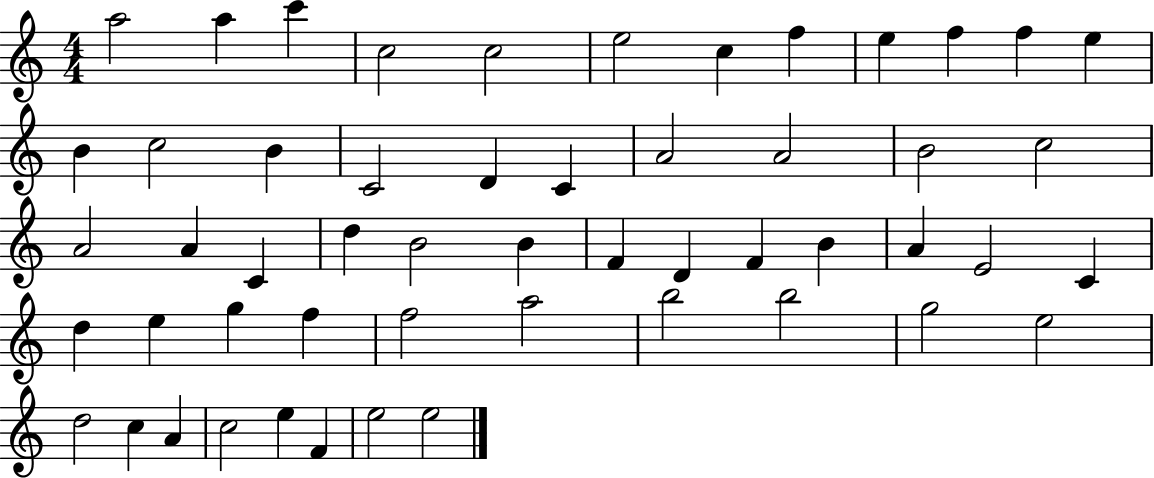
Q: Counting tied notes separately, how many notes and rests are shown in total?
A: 53